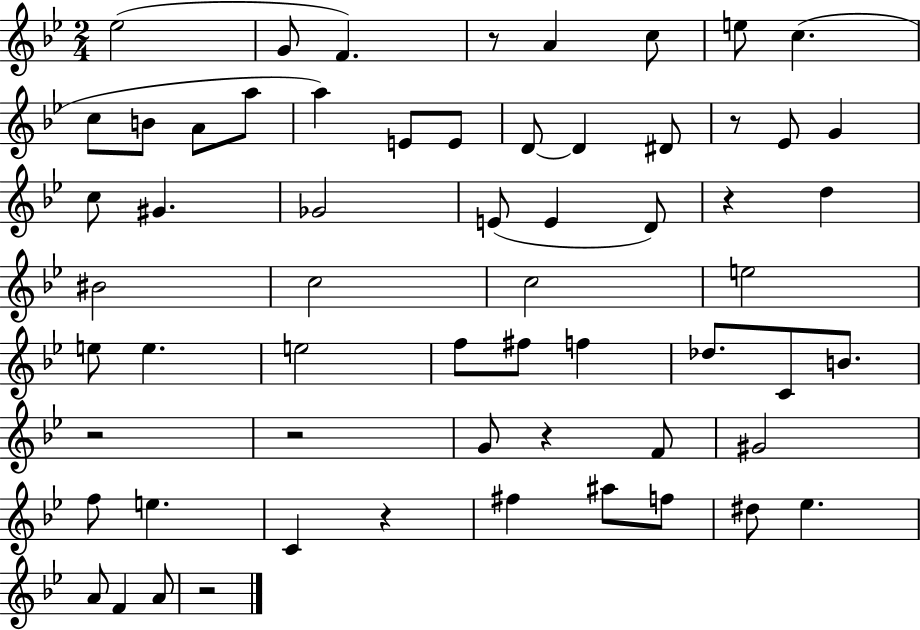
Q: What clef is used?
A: treble